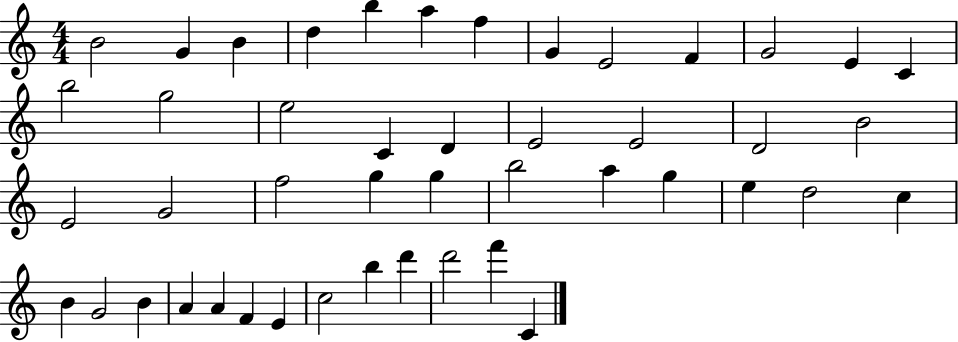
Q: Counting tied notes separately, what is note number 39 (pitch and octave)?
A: F4